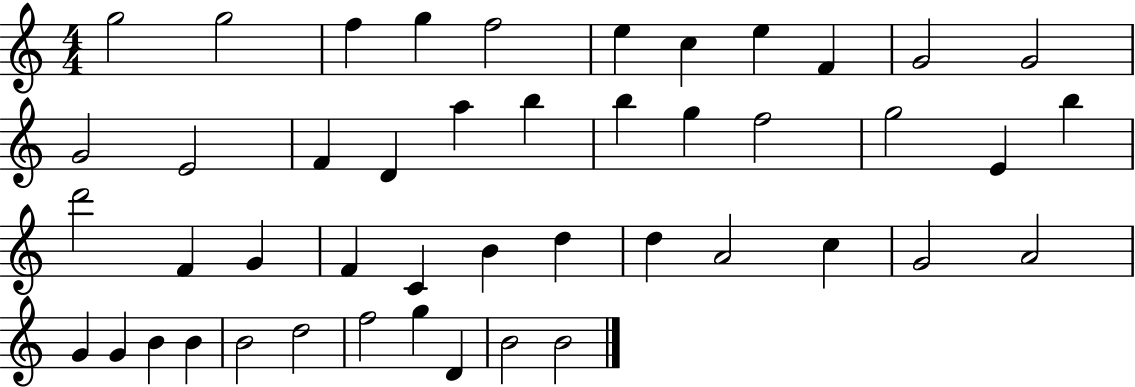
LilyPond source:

{
  \clef treble
  \numericTimeSignature
  \time 4/4
  \key c \major
  g''2 g''2 | f''4 g''4 f''2 | e''4 c''4 e''4 f'4 | g'2 g'2 | \break g'2 e'2 | f'4 d'4 a''4 b''4 | b''4 g''4 f''2 | g''2 e'4 b''4 | \break d'''2 f'4 g'4 | f'4 c'4 b'4 d''4 | d''4 a'2 c''4 | g'2 a'2 | \break g'4 g'4 b'4 b'4 | b'2 d''2 | f''2 g''4 d'4 | b'2 b'2 | \break \bar "|."
}